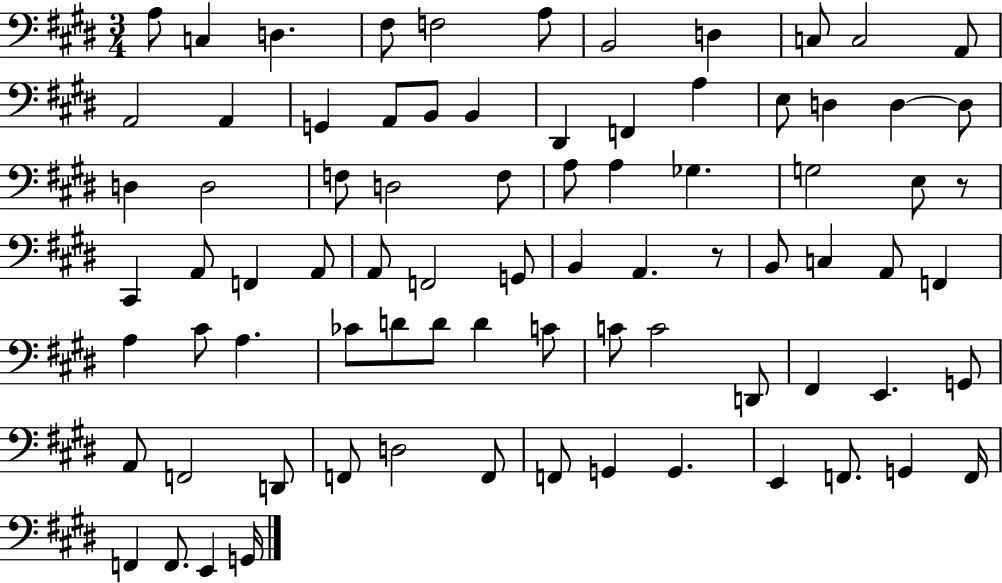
{
  \clef bass
  \numericTimeSignature
  \time 3/4
  \key e \major
  a8 c4 d4. | fis8 f2 a8 | b,2 d4 | c8 c2 a,8 | \break a,2 a,4 | g,4 a,8 b,8 b,4 | dis,4 f,4 a4 | e8 d4 d4~ d8 | \break d4 d2 | f8 d2 f8 | a8 a4 ges4. | g2 e8 r8 | \break cis,4 a,8 f,4 a,8 | a,8 f,2 g,8 | b,4 a,4. r8 | b,8 c4 a,8 f,4 | \break a4 cis'8 a4. | ces'8 d'8 d'8 d'4 c'8 | c'8 c'2 d,8 | fis,4 e,4. g,8 | \break a,8 f,2 d,8 | f,8 d2 f,8 | f,8 g,4 g,4. | e,4 f,8. g,4 f,16 | \break f,4 f,8. e,4 g,16 | \bar "|."
}